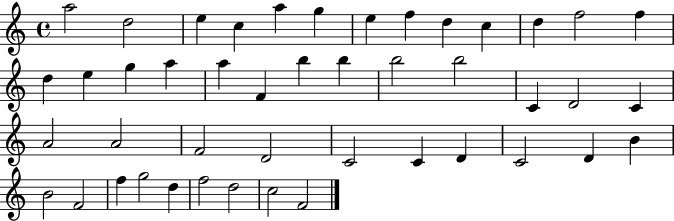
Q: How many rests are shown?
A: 0